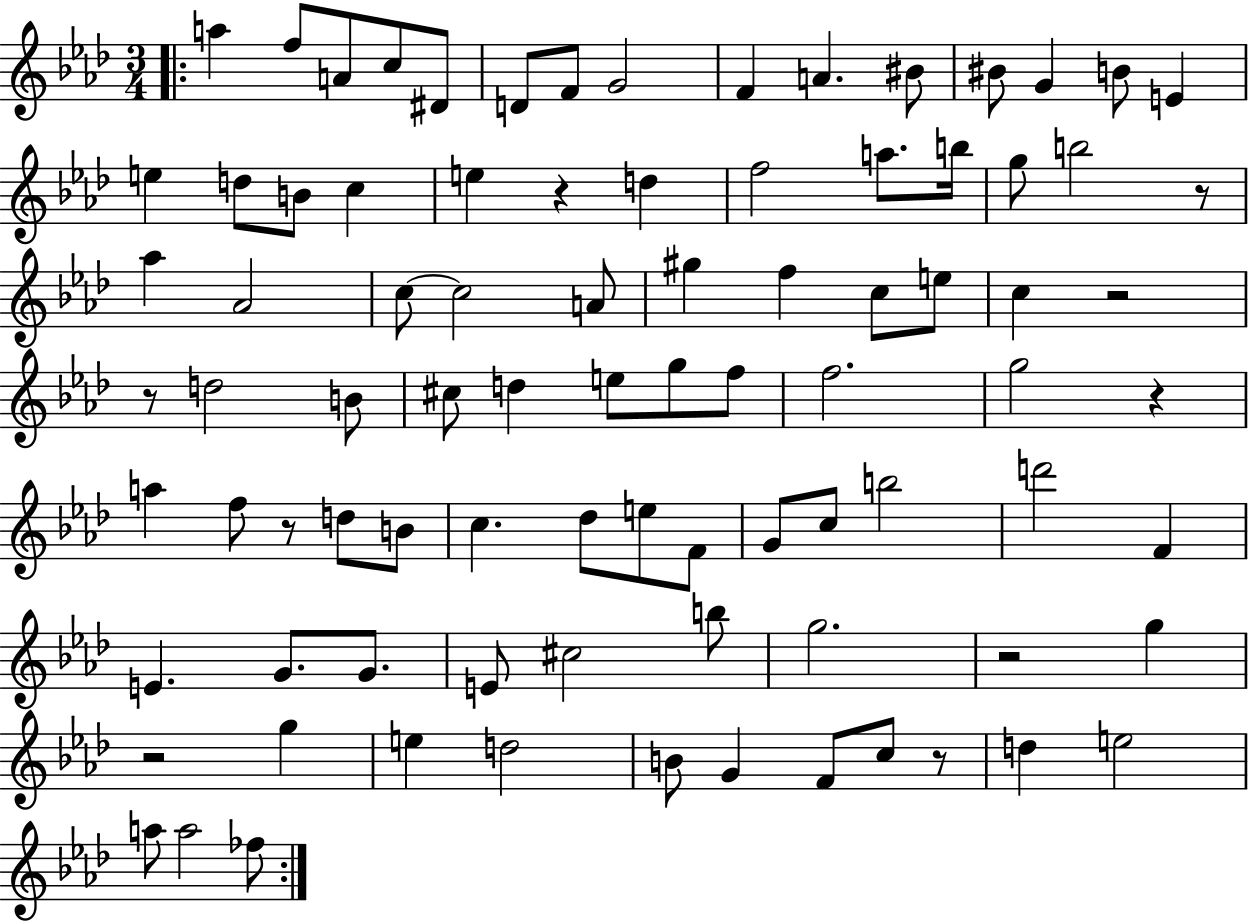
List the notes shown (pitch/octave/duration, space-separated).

A5/q F5/e A4/e C5/e D#4/e D4/e F4/e G4/h F4/q A4/q. B#4/e B#4/e G4/q B4/e E4/q E5/q D5/e B4/e C5/q E5/q R/q D5/q F5/h A5/e. B5/s G5/e B5/h R/e Ab5/q Ab4/h C5/e C5/h A4/e G#5/q F5/q C5/e E5/e C5/q R/h R/e D5/h B4/e C#5/e D5/q E5/e G5/e F5/e F5/h. G5/h R/q A5/q F5/e R/e D5/e B4/e C5/q. Db5/e E5/e F4/e G4/e C5/e B5/h D6/h F4/q E4/q. G4/e. G4/e. E4/e C#5/h B5/e G5/h. R/h G5/q R/h G5/q E5/q D5/h B4/e G4/q F4/e C5/e R/e D5/q E5/h A5/e A5/h Fb5/e